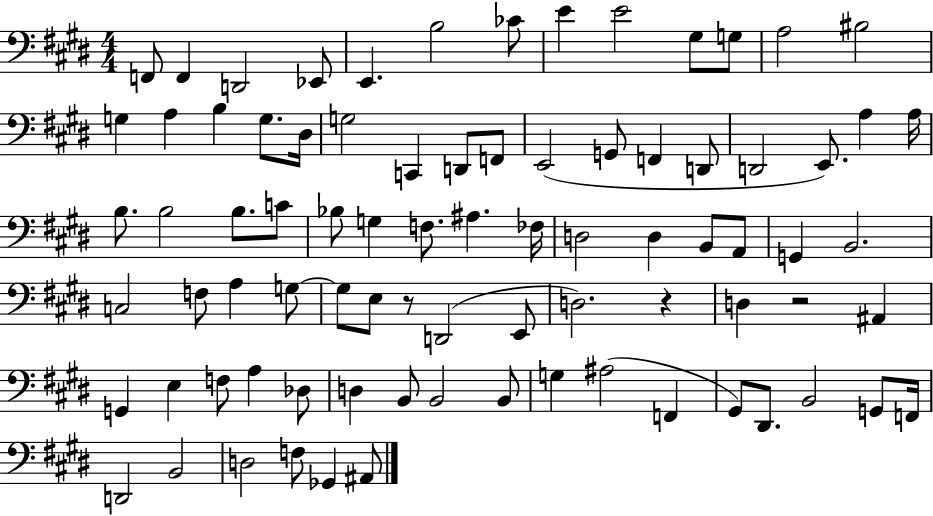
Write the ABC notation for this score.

X:1
T:
M:4/4
L:1/8
K:E clef=bass
=F,, =F,,2 =D,,4 _E,, | E,,3 B,4 _C | E2 E4 G, =G, | A,4 ^B,4 |
=G,2 A,2 B,2 =G,3/2 D,/2 | =G,4 =C,,2 =D,, =F,, | (E,,4 =G,, =F,,2 =D,, | =D,,4 E,,3/2) A,2 A,/2 |
B,3/2 B,4 B,3/2 =C | _B, =G,2 =F,3/2 ^A,3 _F,/2 | =D,4 =D,2 B,, A,, | =G,,2 B,,6 |
=C,4 =F, A,2 =G,- | =G, E, z (=D,,4 E,, | =D,6) z2 | =D,2 z4 ^A,,2 |
=G,,2 E,2 =F, A,2 _D, | =D,2 B,, B,,4 B,, | =G,2 (^A,4 =F,,2 | G,,) D,,3/2 B,,4 =G,, =F,,/2 |
=D,,4 B,,4 | =D,4 =F, _G,,2 ^A,, |]